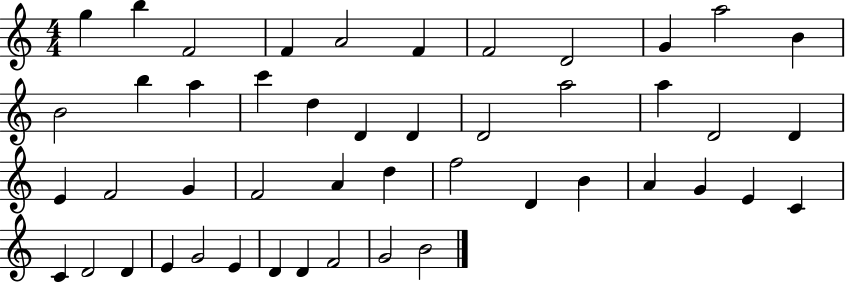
X:1
T:
M:4/4
L:1/8
K:C
g2 b2 F4 | F2 A4 F2 | F4 D4 | G2 a4 B2 |
B4 b2 a2 | c'2 d2 D2 D2 | D4 a4 | a2 D4 D2 |
E2 F4 G2 | F4 A2 d2 | f4 D2 B2 | A2 G2 E2 C2 |
C2 D4 D2 | E2 G4 E2 | D2 D2 F4 | G4 B4 |]